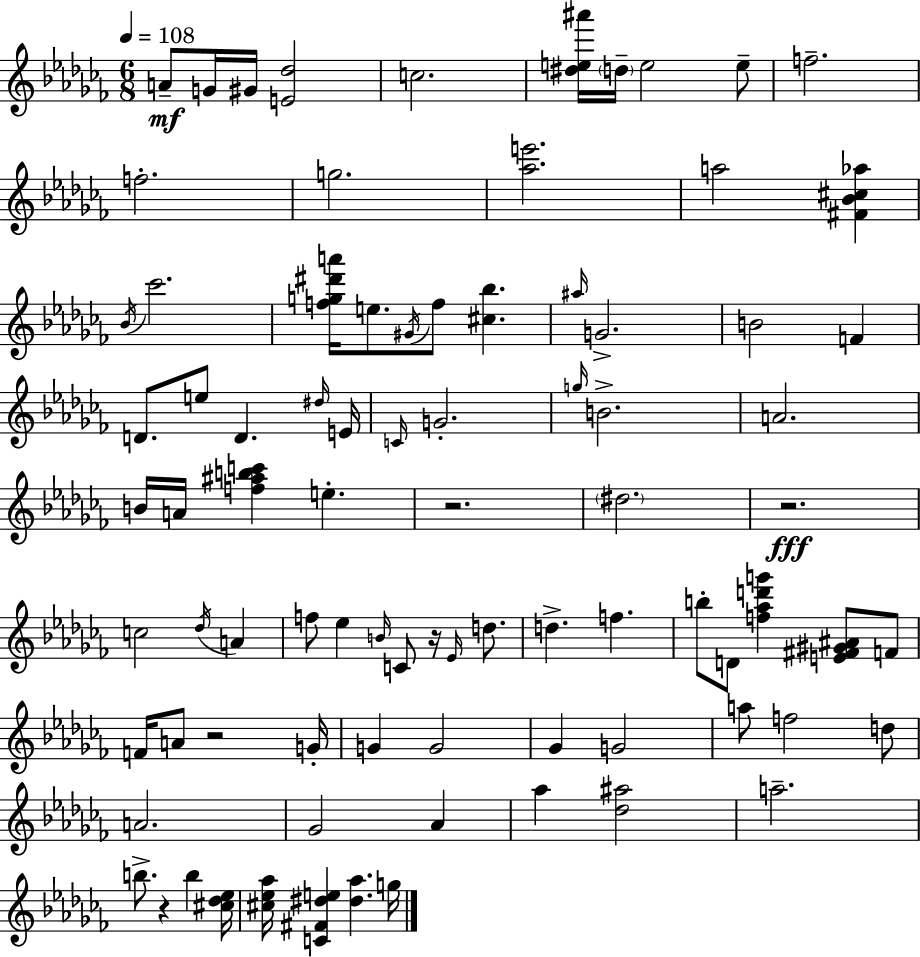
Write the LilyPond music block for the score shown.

{
  \clef treble
  \numericTimeSignature
  \time 6/8
  \key aes \minor
  \tempo 4 = 108
  a'8--\mf g'16 gis'16 <e' des''>2 | c''2. | <dis'' e'' ais'''>16 \parenthesize d''16-- e''2 e''8-- | f''2.-- | \break f''2.-. | g''2. | <aes'' e'''>2. | a''2 <fis' bes' cis'' aes''>4 | \break \acciaccatura { bes'16 } ces'''2. | <f'' g'' dis''' a'''>16 e''8. \acciaccatura { gis'16 } f''8 <cis'' bes''>4. | \grace { ais''16 } g'2.-> | b'2 f'4 | \break d'8. e''8 d'4. \grace { dis''16 } e'16 | \grace { c'16 } g'2.-. | \grace { g''16 } b'2.-> | a'2. | \break b'16 a'16 <f'' ais'' b'' c'''>4 e''4.-. | r2. | \parenthesize dis''2. | r2.\fff | \break c''2 \acciaccatura { des''16 } a'4 | f''8 ees''4 \grace { b'16 } c'8 r16 \grace { ees'16 } d''8. | d''4.-> f''4. | b''8-. d'8 <f'' aes'' d''' g'''>4 <e' fis' gis' ais'>8 f'8 | \break f'16 a'8 r2 g'16-. | g'4 g'2 | ges'4 g'2 | a''8 f''2 d''8 | \break a'2. | ges'2 aes'4 | aes''4 <des'' ais''>2 | a''2.-- | \break b''8.-> r4 b''4 <cis'' des'' ees''>16 | <cis'' ees'' aes''>16 <c' fis' dis'' e''>4 <dis'' aes''>4. g''16 | \bar "|."
}